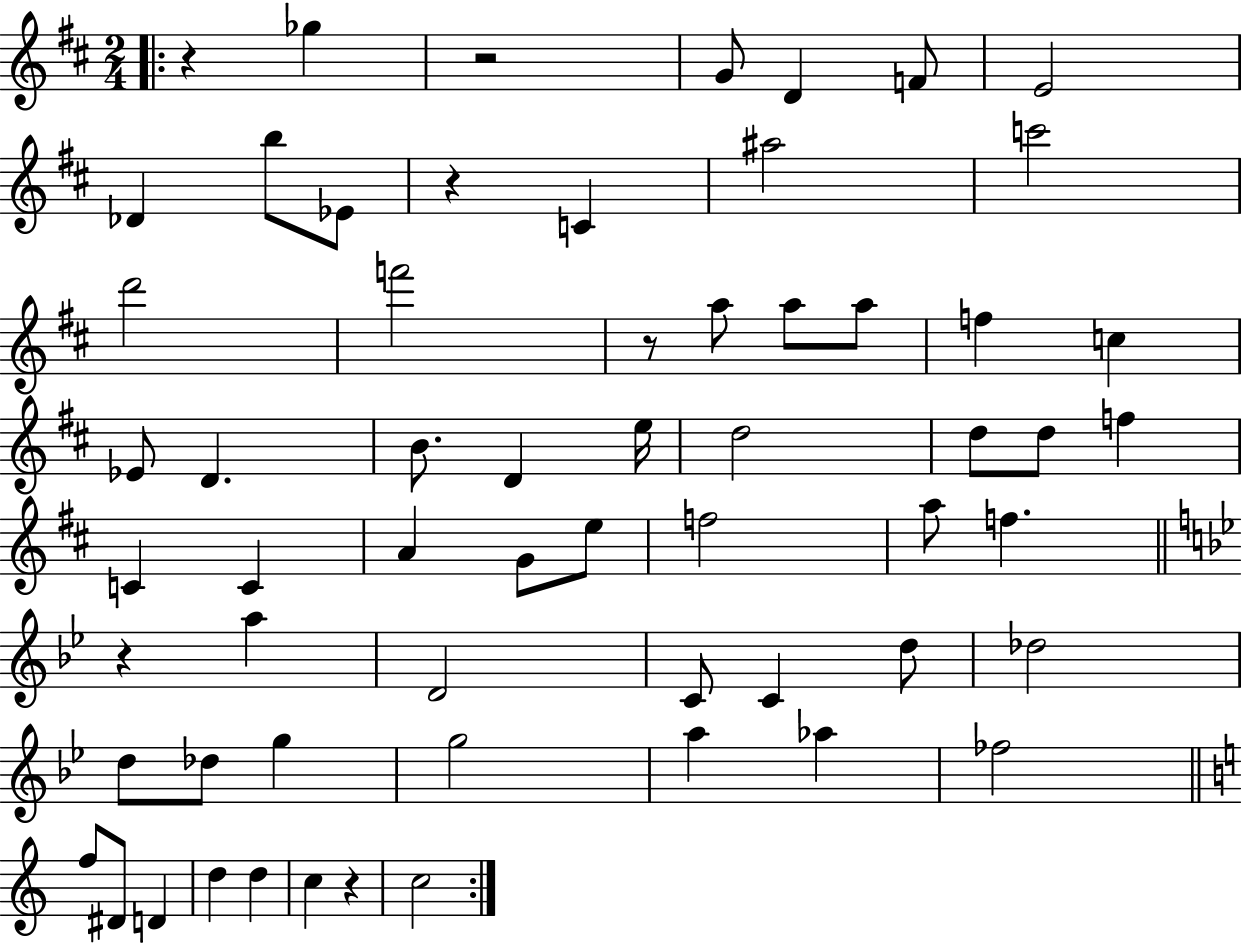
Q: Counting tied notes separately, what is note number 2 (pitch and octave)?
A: G4